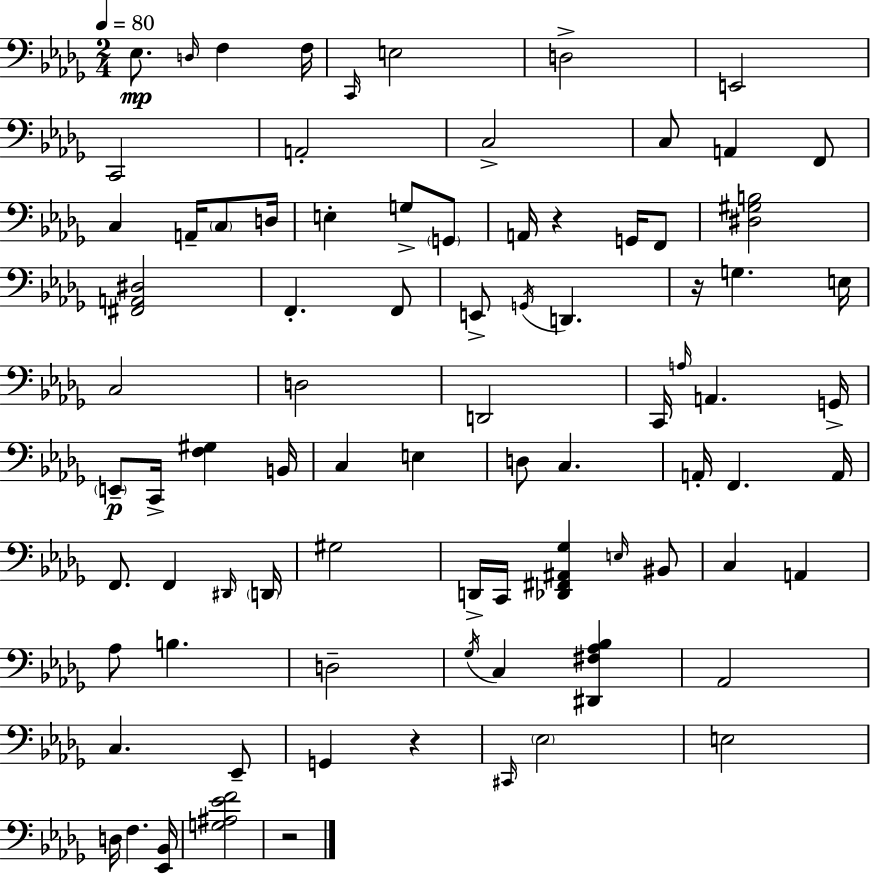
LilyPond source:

{
  \clef bass
  \numericTimeSignature
  \time 2/4
  \key bes \minor
  \tempo 4 = 80
  ees8.\mp \grace { d16 } f4 f16 | \grace { c,16 } e2 | d2-> | e,2 | \break c,2 | a,2-. | c2-> | c8 a,4 f,8 | \break c4 a,16-- \parenthesize c8 d16 | e4-. g8-> \parenthesize g,8 | a,16 r4 g,16 f,8 | <dis gis b>2 | \break <fis, a, dis>2 | f,4.-. f,8 | e,8-> \acciaccatura { g,16 } d,4. | r16 g4. e16 | \break c2 | d2 | d,2 | c,16 \grace { a16 } a,4. g,16-> | \break \parenthesize e,8--\p c,16-> <f gis>4 b,16 | c4 e4 | d8 c4. | a,16-. f,4. a,16 | \break f,8. f,4 \grace { dis,16 } \parenthesize d,16 | gis2 | d,16-> c,16 <des, fis, ais, ges>4 \grace { e16 } bis,8 | c4 a,4 | \break aes8 b4. | d2-- | \acciaccatura { ges16 } c4 <dis, fis aes bes>4 | aes,2 | \break c4. ees,8-- | g,4 r4 | \grace { cis,16 } \parenthesize ees2 | e2 | \break d16 f4. <ees, bes,>16 | <g ais ees' f'>2 | r2 | \bar "|."
}